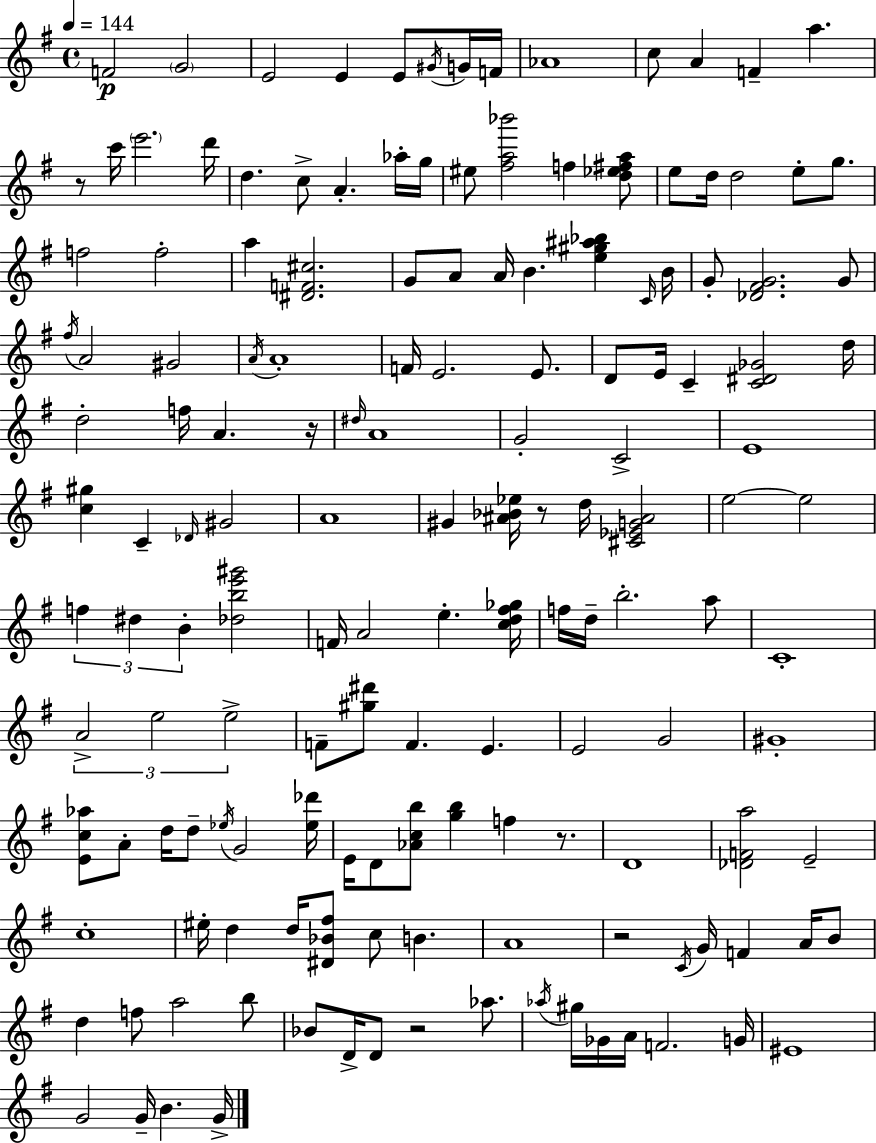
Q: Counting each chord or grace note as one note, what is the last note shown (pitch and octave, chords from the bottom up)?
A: G4